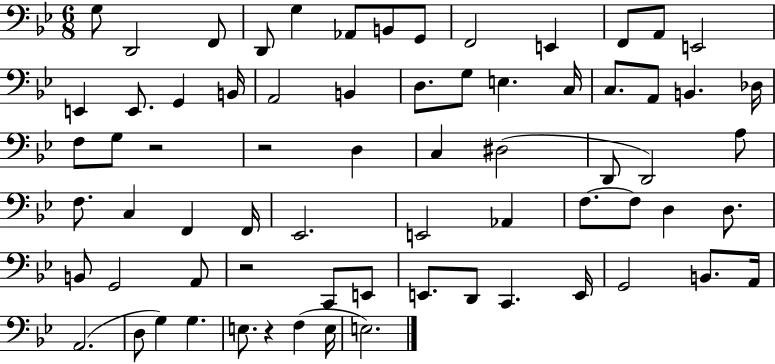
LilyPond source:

{
  \clef bass
  \numericTimeSignature
  \time 6/8
  \key bes \major
  g8 d,2 f,8 | d,8 g4 aes,8 b,8 g,8 | f,2 e,4 | f,8 a,8 e,2 | \break e,4 e,8. g,4 b,16 | a,2 b,4 | d8. g8 e4. c16 | c8. a,8 b,4. des16 | \break f8 g8 r2 | r2 d4 | c4 dis2( | d,8 d,2) a8 | \break f8. c4 f,4 f,16 | ees,2. | e,2 aes,4 | f8.~ f8 d4 d8. | \break b,8 g,2 a,8 | r2 c,8 e,8 | e,8. d,8 c,4. e,16 | g,2 b,8. a,16 | \break a,2.( | d8 g4) g4. | e8. r4 f4( e16 | e2.) | \break \bar "|."
}